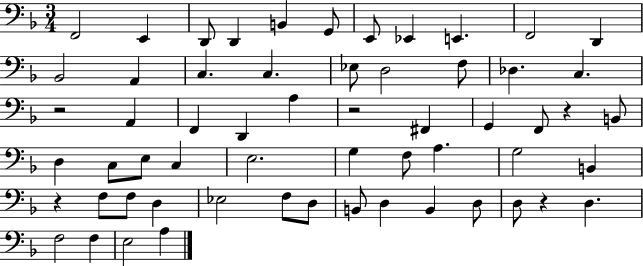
F2/h E2/q D2/e D2/q B2/q G2/e E2/e Eb2/q E2/q. F2/h D2/q Bb2/h A2/q C3/q. C3/q. Eb3/e D3/h F3/e Db3/q. C3/q. R/h A2/q F2/q D2/q A3/q R/h F#2/q G2/q F2/e R/q B2/e D3/q C3/e E3/e C3/q E3/h. G3/q F3/e A3/q. G3/h B2/q R/q F3/e F3/e D3/q Eb3/h F3/e D3/e B2/e D3/q B2/q D3/e D3/e R/q D3/q. F3/h F3/q E3/h A3/q